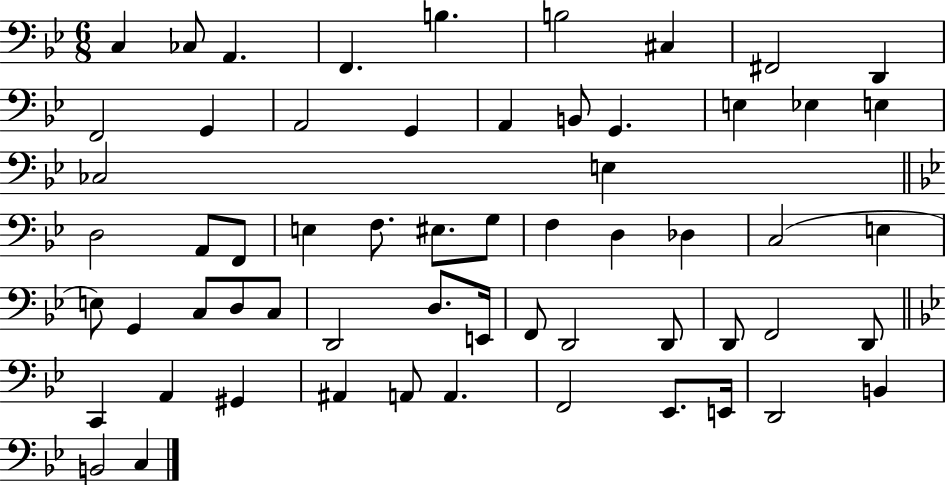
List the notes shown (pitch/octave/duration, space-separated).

C3/q Cb3/e A2/q. F2/q. B3/q. B3/h C#3/q F#2/h D2/q F2/h G2/q A2/h G2/q A2/q B2/e G2/q. E3/q Eb3/q E3/q Cb3/h E3/q D3/h A2/e F2/e E3/q F3/e. E#3/e. G3/e F3/q D3/q Db3/q C3/h E3/q E3/e G2/q C3/e D3/e C3/e D2/h D3/e. E2/s F2/e D2/h D2/e D2/e F2/h D2/e C2/q A2/q G#2/q A#2/q A2/e A2/q. F2/h Eb2/e. E2/s D2/h B2/q B2/h C3/q